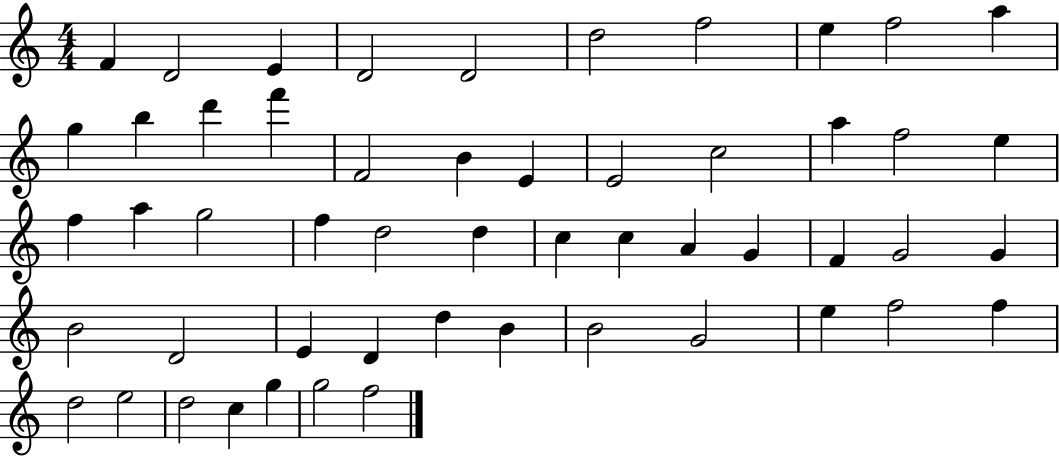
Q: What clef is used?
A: treble